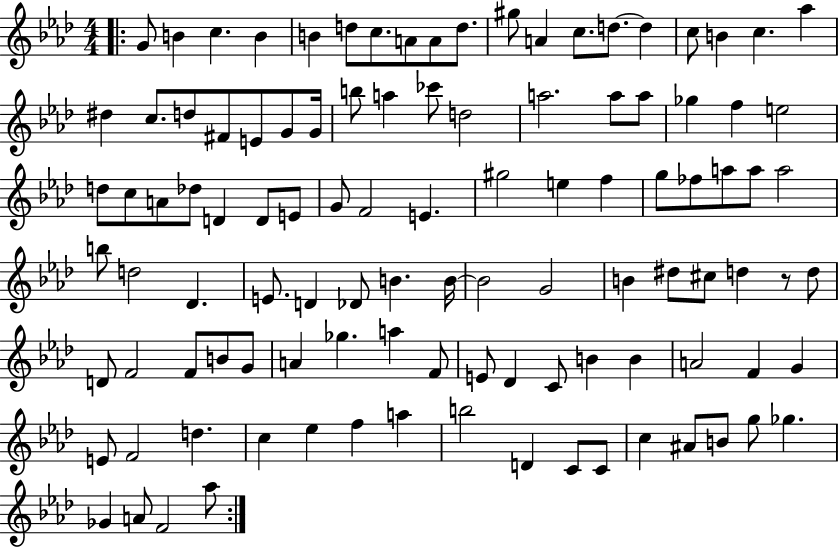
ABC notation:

X:1
T:
M:4/4
L:1/8
K:Ab
|: G =B2 c3 =B2 | =B2 =d c3/2 =A =A =d3/2 | ^g =A2 c3/2 =d3/2- =d2 | c =B2 c3 a2 |
^d2 c3/2 =d ^F =E G G/2 | =b =a2 _c' =d4 | =a6 =a =a | _g2 f2 =e4 |
=d c =A _d =D2 =D =E | G F4 =E3 | ^g4 =e2 f2 | g _f =a =a =a4 |
=b =d4 _D3 | =E3/2 =D2 _D =B3 =B/2- | =B4 G4 | =B2 ^d ^c =d2 z =d |
=D F4 F =B G | =A2 _g3 =a2 F | =E D2 C =B2 =B2 | =A4 F2 G2 |
=E F4 =d3 | c2 e2 f2 =a2 | =b4 =D2 C C | c2 ^A =B g _g3 |
_G2 =A F4 _a :|